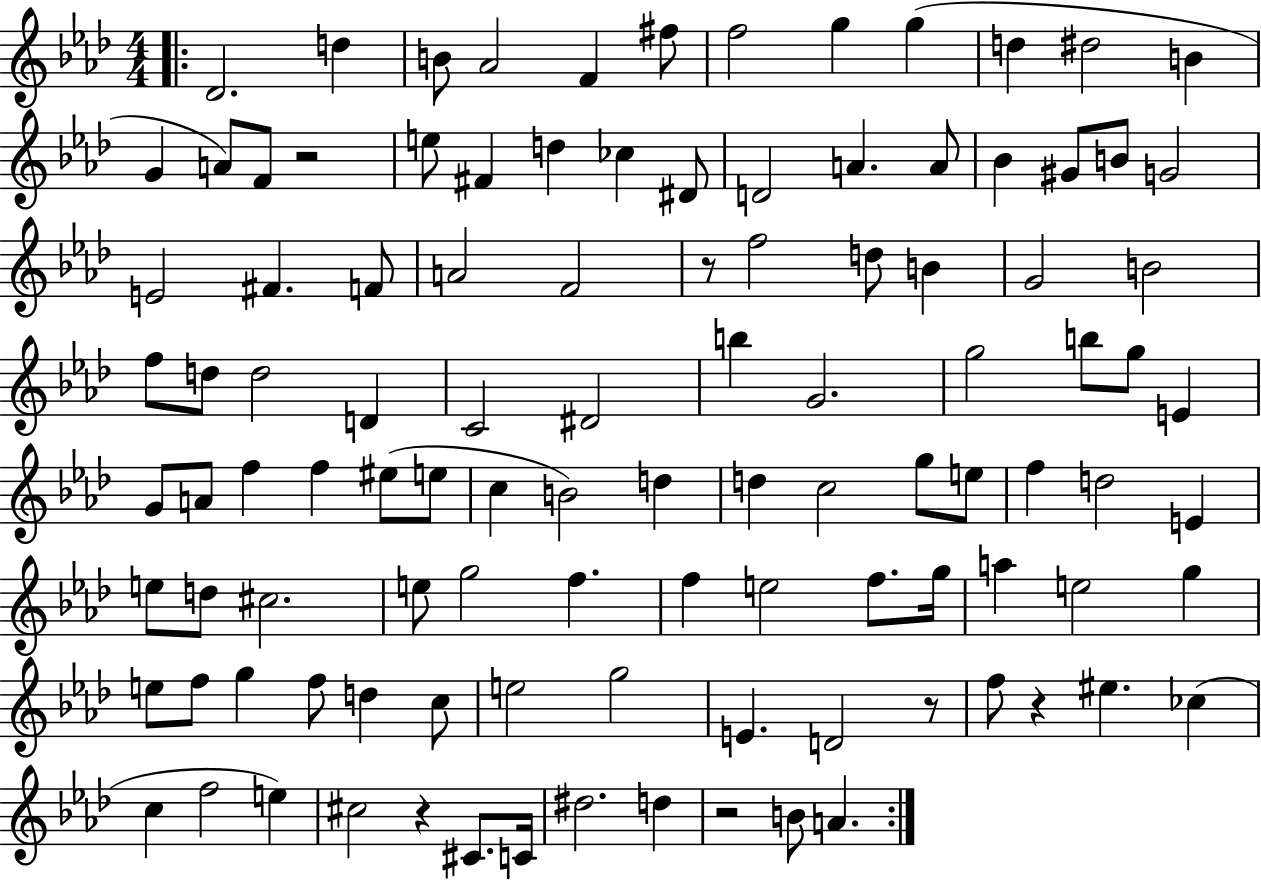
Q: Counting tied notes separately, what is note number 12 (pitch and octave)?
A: B4